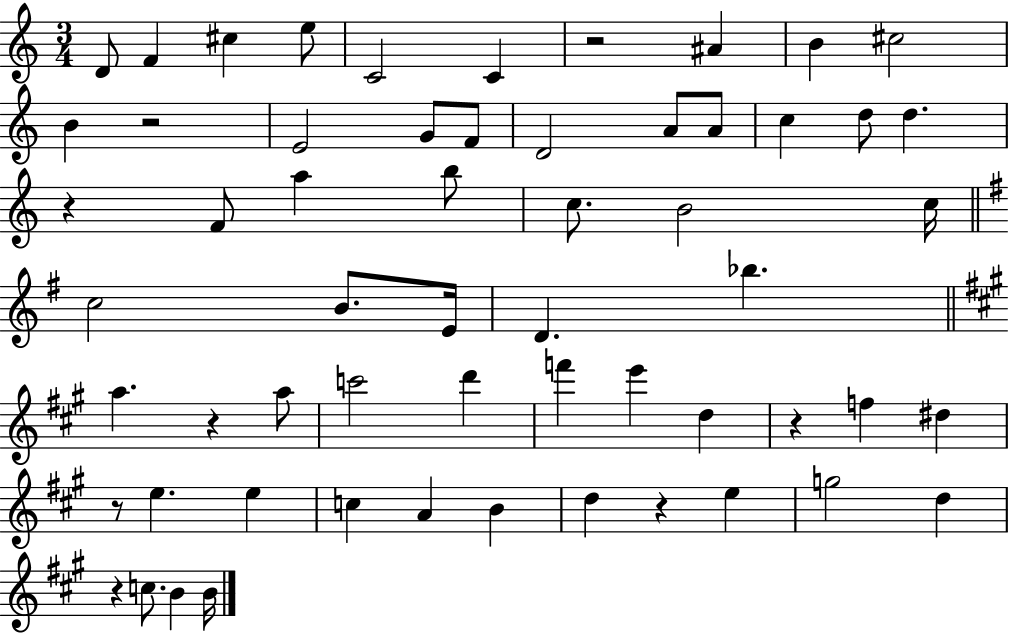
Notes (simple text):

D4/e F4/q C#5/q E5/e C4/h C4/q R/h A#4/q B4/q C#5/h B4/q R/h E4/h G4/e F4/e D4/h A4/e A4/e C5/q D5/e D5/q. R/q F4/e A5/q B5/e C5/e. B4/h C5/s C5/h B4/e. E4/s D4/q. Bb5/q. A5/q. R/q A5/e C6/h D6/q F6/q E6/q D5/q R/q F5/q D#5/q R/e E5/q. E5/q C5/q A4/q B4/q D5/q R/q E5/q G5/h D5/q R/q C5/e. B4/q B4/s